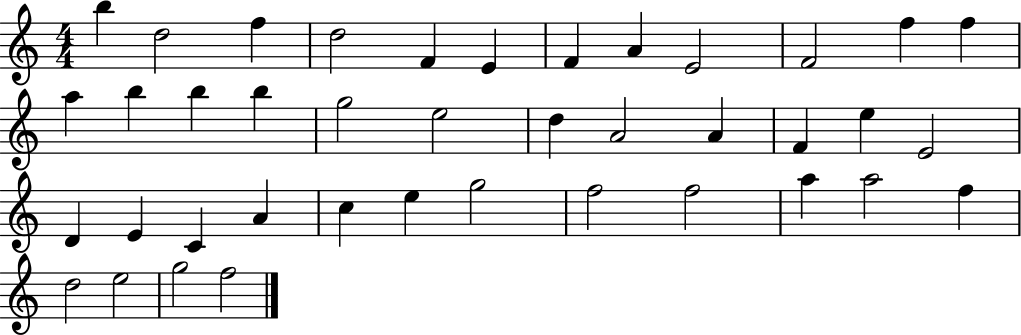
B5/q D5/h F5/q D5/h F4/q E4/q F4/q A4/q E4/h F4/h F5/q F5/q A5/q B5/q B5/q B5/q G5/h E5/h D5/q A4/h A4/q F4/q E5/q E4/h D4/q E4/q C4/q A4/q C5/q E5/q G5/h F5/h F5/h A5/q A5/h F5/q D5/h E5/h G5/h F5/h